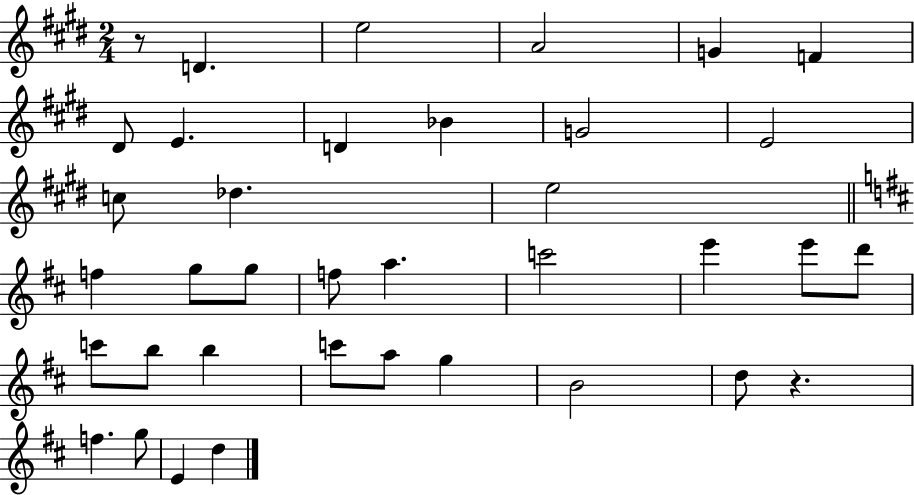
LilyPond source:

{
  \clef treble
  \numericTimeSignature
  \time 2/4
  \key e \major
  r8 d'4. | e''2 | a'2 | g'4 f'4 | \break dis'8 e'4. | d'4 bes'4 | g'2 | e'2 | \break c''8 des''4. | e''2 | \bar "||" \break \key d \major f''4 g''8 g''8 | f''8 a''4. | c'''2 | e'''4 e'''8 d'''8 | \break c'''8 b''8 b''4 | c'''8 a''8 g''4 | b'2 | d''8 r4. | \break f''4. g''8 | e'4 d''4 | \bar "|."
}